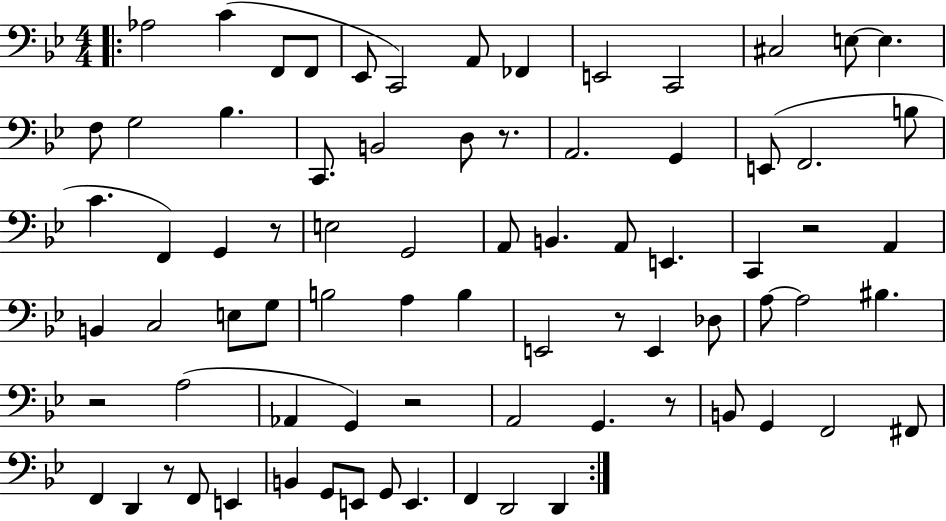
Ab3/h C4/q F2/e F2/e Eb2/e C2/h A2/e Fb2/q E2/h C2/h C#3/h E3/e E3/q. F3/e G3/h Bb3/q. C2/e. B2/h D3/e R/e. A2/h. G2/q E2/e F2/h. B3/e C4/q. F2/q G2/q R/e E3/h G2/h A2/e B2/q. A2/e E2/q. C2/q R/h A2/q B2/q C3/h E3/e G3/e B3/h A3/q B3/q E2/h R/e E2/q Db3/e A3/e A3/h B#3/q. R/h A3/h Ab2/q G2/q R/h A2/h G2/q. R/e B2/e G2/q F2/h F#2/e F2/q D2/q R/e F2/e E2/q B2/q G2/e E2/e G2/e E2/q. F2/q D2/h D2/q